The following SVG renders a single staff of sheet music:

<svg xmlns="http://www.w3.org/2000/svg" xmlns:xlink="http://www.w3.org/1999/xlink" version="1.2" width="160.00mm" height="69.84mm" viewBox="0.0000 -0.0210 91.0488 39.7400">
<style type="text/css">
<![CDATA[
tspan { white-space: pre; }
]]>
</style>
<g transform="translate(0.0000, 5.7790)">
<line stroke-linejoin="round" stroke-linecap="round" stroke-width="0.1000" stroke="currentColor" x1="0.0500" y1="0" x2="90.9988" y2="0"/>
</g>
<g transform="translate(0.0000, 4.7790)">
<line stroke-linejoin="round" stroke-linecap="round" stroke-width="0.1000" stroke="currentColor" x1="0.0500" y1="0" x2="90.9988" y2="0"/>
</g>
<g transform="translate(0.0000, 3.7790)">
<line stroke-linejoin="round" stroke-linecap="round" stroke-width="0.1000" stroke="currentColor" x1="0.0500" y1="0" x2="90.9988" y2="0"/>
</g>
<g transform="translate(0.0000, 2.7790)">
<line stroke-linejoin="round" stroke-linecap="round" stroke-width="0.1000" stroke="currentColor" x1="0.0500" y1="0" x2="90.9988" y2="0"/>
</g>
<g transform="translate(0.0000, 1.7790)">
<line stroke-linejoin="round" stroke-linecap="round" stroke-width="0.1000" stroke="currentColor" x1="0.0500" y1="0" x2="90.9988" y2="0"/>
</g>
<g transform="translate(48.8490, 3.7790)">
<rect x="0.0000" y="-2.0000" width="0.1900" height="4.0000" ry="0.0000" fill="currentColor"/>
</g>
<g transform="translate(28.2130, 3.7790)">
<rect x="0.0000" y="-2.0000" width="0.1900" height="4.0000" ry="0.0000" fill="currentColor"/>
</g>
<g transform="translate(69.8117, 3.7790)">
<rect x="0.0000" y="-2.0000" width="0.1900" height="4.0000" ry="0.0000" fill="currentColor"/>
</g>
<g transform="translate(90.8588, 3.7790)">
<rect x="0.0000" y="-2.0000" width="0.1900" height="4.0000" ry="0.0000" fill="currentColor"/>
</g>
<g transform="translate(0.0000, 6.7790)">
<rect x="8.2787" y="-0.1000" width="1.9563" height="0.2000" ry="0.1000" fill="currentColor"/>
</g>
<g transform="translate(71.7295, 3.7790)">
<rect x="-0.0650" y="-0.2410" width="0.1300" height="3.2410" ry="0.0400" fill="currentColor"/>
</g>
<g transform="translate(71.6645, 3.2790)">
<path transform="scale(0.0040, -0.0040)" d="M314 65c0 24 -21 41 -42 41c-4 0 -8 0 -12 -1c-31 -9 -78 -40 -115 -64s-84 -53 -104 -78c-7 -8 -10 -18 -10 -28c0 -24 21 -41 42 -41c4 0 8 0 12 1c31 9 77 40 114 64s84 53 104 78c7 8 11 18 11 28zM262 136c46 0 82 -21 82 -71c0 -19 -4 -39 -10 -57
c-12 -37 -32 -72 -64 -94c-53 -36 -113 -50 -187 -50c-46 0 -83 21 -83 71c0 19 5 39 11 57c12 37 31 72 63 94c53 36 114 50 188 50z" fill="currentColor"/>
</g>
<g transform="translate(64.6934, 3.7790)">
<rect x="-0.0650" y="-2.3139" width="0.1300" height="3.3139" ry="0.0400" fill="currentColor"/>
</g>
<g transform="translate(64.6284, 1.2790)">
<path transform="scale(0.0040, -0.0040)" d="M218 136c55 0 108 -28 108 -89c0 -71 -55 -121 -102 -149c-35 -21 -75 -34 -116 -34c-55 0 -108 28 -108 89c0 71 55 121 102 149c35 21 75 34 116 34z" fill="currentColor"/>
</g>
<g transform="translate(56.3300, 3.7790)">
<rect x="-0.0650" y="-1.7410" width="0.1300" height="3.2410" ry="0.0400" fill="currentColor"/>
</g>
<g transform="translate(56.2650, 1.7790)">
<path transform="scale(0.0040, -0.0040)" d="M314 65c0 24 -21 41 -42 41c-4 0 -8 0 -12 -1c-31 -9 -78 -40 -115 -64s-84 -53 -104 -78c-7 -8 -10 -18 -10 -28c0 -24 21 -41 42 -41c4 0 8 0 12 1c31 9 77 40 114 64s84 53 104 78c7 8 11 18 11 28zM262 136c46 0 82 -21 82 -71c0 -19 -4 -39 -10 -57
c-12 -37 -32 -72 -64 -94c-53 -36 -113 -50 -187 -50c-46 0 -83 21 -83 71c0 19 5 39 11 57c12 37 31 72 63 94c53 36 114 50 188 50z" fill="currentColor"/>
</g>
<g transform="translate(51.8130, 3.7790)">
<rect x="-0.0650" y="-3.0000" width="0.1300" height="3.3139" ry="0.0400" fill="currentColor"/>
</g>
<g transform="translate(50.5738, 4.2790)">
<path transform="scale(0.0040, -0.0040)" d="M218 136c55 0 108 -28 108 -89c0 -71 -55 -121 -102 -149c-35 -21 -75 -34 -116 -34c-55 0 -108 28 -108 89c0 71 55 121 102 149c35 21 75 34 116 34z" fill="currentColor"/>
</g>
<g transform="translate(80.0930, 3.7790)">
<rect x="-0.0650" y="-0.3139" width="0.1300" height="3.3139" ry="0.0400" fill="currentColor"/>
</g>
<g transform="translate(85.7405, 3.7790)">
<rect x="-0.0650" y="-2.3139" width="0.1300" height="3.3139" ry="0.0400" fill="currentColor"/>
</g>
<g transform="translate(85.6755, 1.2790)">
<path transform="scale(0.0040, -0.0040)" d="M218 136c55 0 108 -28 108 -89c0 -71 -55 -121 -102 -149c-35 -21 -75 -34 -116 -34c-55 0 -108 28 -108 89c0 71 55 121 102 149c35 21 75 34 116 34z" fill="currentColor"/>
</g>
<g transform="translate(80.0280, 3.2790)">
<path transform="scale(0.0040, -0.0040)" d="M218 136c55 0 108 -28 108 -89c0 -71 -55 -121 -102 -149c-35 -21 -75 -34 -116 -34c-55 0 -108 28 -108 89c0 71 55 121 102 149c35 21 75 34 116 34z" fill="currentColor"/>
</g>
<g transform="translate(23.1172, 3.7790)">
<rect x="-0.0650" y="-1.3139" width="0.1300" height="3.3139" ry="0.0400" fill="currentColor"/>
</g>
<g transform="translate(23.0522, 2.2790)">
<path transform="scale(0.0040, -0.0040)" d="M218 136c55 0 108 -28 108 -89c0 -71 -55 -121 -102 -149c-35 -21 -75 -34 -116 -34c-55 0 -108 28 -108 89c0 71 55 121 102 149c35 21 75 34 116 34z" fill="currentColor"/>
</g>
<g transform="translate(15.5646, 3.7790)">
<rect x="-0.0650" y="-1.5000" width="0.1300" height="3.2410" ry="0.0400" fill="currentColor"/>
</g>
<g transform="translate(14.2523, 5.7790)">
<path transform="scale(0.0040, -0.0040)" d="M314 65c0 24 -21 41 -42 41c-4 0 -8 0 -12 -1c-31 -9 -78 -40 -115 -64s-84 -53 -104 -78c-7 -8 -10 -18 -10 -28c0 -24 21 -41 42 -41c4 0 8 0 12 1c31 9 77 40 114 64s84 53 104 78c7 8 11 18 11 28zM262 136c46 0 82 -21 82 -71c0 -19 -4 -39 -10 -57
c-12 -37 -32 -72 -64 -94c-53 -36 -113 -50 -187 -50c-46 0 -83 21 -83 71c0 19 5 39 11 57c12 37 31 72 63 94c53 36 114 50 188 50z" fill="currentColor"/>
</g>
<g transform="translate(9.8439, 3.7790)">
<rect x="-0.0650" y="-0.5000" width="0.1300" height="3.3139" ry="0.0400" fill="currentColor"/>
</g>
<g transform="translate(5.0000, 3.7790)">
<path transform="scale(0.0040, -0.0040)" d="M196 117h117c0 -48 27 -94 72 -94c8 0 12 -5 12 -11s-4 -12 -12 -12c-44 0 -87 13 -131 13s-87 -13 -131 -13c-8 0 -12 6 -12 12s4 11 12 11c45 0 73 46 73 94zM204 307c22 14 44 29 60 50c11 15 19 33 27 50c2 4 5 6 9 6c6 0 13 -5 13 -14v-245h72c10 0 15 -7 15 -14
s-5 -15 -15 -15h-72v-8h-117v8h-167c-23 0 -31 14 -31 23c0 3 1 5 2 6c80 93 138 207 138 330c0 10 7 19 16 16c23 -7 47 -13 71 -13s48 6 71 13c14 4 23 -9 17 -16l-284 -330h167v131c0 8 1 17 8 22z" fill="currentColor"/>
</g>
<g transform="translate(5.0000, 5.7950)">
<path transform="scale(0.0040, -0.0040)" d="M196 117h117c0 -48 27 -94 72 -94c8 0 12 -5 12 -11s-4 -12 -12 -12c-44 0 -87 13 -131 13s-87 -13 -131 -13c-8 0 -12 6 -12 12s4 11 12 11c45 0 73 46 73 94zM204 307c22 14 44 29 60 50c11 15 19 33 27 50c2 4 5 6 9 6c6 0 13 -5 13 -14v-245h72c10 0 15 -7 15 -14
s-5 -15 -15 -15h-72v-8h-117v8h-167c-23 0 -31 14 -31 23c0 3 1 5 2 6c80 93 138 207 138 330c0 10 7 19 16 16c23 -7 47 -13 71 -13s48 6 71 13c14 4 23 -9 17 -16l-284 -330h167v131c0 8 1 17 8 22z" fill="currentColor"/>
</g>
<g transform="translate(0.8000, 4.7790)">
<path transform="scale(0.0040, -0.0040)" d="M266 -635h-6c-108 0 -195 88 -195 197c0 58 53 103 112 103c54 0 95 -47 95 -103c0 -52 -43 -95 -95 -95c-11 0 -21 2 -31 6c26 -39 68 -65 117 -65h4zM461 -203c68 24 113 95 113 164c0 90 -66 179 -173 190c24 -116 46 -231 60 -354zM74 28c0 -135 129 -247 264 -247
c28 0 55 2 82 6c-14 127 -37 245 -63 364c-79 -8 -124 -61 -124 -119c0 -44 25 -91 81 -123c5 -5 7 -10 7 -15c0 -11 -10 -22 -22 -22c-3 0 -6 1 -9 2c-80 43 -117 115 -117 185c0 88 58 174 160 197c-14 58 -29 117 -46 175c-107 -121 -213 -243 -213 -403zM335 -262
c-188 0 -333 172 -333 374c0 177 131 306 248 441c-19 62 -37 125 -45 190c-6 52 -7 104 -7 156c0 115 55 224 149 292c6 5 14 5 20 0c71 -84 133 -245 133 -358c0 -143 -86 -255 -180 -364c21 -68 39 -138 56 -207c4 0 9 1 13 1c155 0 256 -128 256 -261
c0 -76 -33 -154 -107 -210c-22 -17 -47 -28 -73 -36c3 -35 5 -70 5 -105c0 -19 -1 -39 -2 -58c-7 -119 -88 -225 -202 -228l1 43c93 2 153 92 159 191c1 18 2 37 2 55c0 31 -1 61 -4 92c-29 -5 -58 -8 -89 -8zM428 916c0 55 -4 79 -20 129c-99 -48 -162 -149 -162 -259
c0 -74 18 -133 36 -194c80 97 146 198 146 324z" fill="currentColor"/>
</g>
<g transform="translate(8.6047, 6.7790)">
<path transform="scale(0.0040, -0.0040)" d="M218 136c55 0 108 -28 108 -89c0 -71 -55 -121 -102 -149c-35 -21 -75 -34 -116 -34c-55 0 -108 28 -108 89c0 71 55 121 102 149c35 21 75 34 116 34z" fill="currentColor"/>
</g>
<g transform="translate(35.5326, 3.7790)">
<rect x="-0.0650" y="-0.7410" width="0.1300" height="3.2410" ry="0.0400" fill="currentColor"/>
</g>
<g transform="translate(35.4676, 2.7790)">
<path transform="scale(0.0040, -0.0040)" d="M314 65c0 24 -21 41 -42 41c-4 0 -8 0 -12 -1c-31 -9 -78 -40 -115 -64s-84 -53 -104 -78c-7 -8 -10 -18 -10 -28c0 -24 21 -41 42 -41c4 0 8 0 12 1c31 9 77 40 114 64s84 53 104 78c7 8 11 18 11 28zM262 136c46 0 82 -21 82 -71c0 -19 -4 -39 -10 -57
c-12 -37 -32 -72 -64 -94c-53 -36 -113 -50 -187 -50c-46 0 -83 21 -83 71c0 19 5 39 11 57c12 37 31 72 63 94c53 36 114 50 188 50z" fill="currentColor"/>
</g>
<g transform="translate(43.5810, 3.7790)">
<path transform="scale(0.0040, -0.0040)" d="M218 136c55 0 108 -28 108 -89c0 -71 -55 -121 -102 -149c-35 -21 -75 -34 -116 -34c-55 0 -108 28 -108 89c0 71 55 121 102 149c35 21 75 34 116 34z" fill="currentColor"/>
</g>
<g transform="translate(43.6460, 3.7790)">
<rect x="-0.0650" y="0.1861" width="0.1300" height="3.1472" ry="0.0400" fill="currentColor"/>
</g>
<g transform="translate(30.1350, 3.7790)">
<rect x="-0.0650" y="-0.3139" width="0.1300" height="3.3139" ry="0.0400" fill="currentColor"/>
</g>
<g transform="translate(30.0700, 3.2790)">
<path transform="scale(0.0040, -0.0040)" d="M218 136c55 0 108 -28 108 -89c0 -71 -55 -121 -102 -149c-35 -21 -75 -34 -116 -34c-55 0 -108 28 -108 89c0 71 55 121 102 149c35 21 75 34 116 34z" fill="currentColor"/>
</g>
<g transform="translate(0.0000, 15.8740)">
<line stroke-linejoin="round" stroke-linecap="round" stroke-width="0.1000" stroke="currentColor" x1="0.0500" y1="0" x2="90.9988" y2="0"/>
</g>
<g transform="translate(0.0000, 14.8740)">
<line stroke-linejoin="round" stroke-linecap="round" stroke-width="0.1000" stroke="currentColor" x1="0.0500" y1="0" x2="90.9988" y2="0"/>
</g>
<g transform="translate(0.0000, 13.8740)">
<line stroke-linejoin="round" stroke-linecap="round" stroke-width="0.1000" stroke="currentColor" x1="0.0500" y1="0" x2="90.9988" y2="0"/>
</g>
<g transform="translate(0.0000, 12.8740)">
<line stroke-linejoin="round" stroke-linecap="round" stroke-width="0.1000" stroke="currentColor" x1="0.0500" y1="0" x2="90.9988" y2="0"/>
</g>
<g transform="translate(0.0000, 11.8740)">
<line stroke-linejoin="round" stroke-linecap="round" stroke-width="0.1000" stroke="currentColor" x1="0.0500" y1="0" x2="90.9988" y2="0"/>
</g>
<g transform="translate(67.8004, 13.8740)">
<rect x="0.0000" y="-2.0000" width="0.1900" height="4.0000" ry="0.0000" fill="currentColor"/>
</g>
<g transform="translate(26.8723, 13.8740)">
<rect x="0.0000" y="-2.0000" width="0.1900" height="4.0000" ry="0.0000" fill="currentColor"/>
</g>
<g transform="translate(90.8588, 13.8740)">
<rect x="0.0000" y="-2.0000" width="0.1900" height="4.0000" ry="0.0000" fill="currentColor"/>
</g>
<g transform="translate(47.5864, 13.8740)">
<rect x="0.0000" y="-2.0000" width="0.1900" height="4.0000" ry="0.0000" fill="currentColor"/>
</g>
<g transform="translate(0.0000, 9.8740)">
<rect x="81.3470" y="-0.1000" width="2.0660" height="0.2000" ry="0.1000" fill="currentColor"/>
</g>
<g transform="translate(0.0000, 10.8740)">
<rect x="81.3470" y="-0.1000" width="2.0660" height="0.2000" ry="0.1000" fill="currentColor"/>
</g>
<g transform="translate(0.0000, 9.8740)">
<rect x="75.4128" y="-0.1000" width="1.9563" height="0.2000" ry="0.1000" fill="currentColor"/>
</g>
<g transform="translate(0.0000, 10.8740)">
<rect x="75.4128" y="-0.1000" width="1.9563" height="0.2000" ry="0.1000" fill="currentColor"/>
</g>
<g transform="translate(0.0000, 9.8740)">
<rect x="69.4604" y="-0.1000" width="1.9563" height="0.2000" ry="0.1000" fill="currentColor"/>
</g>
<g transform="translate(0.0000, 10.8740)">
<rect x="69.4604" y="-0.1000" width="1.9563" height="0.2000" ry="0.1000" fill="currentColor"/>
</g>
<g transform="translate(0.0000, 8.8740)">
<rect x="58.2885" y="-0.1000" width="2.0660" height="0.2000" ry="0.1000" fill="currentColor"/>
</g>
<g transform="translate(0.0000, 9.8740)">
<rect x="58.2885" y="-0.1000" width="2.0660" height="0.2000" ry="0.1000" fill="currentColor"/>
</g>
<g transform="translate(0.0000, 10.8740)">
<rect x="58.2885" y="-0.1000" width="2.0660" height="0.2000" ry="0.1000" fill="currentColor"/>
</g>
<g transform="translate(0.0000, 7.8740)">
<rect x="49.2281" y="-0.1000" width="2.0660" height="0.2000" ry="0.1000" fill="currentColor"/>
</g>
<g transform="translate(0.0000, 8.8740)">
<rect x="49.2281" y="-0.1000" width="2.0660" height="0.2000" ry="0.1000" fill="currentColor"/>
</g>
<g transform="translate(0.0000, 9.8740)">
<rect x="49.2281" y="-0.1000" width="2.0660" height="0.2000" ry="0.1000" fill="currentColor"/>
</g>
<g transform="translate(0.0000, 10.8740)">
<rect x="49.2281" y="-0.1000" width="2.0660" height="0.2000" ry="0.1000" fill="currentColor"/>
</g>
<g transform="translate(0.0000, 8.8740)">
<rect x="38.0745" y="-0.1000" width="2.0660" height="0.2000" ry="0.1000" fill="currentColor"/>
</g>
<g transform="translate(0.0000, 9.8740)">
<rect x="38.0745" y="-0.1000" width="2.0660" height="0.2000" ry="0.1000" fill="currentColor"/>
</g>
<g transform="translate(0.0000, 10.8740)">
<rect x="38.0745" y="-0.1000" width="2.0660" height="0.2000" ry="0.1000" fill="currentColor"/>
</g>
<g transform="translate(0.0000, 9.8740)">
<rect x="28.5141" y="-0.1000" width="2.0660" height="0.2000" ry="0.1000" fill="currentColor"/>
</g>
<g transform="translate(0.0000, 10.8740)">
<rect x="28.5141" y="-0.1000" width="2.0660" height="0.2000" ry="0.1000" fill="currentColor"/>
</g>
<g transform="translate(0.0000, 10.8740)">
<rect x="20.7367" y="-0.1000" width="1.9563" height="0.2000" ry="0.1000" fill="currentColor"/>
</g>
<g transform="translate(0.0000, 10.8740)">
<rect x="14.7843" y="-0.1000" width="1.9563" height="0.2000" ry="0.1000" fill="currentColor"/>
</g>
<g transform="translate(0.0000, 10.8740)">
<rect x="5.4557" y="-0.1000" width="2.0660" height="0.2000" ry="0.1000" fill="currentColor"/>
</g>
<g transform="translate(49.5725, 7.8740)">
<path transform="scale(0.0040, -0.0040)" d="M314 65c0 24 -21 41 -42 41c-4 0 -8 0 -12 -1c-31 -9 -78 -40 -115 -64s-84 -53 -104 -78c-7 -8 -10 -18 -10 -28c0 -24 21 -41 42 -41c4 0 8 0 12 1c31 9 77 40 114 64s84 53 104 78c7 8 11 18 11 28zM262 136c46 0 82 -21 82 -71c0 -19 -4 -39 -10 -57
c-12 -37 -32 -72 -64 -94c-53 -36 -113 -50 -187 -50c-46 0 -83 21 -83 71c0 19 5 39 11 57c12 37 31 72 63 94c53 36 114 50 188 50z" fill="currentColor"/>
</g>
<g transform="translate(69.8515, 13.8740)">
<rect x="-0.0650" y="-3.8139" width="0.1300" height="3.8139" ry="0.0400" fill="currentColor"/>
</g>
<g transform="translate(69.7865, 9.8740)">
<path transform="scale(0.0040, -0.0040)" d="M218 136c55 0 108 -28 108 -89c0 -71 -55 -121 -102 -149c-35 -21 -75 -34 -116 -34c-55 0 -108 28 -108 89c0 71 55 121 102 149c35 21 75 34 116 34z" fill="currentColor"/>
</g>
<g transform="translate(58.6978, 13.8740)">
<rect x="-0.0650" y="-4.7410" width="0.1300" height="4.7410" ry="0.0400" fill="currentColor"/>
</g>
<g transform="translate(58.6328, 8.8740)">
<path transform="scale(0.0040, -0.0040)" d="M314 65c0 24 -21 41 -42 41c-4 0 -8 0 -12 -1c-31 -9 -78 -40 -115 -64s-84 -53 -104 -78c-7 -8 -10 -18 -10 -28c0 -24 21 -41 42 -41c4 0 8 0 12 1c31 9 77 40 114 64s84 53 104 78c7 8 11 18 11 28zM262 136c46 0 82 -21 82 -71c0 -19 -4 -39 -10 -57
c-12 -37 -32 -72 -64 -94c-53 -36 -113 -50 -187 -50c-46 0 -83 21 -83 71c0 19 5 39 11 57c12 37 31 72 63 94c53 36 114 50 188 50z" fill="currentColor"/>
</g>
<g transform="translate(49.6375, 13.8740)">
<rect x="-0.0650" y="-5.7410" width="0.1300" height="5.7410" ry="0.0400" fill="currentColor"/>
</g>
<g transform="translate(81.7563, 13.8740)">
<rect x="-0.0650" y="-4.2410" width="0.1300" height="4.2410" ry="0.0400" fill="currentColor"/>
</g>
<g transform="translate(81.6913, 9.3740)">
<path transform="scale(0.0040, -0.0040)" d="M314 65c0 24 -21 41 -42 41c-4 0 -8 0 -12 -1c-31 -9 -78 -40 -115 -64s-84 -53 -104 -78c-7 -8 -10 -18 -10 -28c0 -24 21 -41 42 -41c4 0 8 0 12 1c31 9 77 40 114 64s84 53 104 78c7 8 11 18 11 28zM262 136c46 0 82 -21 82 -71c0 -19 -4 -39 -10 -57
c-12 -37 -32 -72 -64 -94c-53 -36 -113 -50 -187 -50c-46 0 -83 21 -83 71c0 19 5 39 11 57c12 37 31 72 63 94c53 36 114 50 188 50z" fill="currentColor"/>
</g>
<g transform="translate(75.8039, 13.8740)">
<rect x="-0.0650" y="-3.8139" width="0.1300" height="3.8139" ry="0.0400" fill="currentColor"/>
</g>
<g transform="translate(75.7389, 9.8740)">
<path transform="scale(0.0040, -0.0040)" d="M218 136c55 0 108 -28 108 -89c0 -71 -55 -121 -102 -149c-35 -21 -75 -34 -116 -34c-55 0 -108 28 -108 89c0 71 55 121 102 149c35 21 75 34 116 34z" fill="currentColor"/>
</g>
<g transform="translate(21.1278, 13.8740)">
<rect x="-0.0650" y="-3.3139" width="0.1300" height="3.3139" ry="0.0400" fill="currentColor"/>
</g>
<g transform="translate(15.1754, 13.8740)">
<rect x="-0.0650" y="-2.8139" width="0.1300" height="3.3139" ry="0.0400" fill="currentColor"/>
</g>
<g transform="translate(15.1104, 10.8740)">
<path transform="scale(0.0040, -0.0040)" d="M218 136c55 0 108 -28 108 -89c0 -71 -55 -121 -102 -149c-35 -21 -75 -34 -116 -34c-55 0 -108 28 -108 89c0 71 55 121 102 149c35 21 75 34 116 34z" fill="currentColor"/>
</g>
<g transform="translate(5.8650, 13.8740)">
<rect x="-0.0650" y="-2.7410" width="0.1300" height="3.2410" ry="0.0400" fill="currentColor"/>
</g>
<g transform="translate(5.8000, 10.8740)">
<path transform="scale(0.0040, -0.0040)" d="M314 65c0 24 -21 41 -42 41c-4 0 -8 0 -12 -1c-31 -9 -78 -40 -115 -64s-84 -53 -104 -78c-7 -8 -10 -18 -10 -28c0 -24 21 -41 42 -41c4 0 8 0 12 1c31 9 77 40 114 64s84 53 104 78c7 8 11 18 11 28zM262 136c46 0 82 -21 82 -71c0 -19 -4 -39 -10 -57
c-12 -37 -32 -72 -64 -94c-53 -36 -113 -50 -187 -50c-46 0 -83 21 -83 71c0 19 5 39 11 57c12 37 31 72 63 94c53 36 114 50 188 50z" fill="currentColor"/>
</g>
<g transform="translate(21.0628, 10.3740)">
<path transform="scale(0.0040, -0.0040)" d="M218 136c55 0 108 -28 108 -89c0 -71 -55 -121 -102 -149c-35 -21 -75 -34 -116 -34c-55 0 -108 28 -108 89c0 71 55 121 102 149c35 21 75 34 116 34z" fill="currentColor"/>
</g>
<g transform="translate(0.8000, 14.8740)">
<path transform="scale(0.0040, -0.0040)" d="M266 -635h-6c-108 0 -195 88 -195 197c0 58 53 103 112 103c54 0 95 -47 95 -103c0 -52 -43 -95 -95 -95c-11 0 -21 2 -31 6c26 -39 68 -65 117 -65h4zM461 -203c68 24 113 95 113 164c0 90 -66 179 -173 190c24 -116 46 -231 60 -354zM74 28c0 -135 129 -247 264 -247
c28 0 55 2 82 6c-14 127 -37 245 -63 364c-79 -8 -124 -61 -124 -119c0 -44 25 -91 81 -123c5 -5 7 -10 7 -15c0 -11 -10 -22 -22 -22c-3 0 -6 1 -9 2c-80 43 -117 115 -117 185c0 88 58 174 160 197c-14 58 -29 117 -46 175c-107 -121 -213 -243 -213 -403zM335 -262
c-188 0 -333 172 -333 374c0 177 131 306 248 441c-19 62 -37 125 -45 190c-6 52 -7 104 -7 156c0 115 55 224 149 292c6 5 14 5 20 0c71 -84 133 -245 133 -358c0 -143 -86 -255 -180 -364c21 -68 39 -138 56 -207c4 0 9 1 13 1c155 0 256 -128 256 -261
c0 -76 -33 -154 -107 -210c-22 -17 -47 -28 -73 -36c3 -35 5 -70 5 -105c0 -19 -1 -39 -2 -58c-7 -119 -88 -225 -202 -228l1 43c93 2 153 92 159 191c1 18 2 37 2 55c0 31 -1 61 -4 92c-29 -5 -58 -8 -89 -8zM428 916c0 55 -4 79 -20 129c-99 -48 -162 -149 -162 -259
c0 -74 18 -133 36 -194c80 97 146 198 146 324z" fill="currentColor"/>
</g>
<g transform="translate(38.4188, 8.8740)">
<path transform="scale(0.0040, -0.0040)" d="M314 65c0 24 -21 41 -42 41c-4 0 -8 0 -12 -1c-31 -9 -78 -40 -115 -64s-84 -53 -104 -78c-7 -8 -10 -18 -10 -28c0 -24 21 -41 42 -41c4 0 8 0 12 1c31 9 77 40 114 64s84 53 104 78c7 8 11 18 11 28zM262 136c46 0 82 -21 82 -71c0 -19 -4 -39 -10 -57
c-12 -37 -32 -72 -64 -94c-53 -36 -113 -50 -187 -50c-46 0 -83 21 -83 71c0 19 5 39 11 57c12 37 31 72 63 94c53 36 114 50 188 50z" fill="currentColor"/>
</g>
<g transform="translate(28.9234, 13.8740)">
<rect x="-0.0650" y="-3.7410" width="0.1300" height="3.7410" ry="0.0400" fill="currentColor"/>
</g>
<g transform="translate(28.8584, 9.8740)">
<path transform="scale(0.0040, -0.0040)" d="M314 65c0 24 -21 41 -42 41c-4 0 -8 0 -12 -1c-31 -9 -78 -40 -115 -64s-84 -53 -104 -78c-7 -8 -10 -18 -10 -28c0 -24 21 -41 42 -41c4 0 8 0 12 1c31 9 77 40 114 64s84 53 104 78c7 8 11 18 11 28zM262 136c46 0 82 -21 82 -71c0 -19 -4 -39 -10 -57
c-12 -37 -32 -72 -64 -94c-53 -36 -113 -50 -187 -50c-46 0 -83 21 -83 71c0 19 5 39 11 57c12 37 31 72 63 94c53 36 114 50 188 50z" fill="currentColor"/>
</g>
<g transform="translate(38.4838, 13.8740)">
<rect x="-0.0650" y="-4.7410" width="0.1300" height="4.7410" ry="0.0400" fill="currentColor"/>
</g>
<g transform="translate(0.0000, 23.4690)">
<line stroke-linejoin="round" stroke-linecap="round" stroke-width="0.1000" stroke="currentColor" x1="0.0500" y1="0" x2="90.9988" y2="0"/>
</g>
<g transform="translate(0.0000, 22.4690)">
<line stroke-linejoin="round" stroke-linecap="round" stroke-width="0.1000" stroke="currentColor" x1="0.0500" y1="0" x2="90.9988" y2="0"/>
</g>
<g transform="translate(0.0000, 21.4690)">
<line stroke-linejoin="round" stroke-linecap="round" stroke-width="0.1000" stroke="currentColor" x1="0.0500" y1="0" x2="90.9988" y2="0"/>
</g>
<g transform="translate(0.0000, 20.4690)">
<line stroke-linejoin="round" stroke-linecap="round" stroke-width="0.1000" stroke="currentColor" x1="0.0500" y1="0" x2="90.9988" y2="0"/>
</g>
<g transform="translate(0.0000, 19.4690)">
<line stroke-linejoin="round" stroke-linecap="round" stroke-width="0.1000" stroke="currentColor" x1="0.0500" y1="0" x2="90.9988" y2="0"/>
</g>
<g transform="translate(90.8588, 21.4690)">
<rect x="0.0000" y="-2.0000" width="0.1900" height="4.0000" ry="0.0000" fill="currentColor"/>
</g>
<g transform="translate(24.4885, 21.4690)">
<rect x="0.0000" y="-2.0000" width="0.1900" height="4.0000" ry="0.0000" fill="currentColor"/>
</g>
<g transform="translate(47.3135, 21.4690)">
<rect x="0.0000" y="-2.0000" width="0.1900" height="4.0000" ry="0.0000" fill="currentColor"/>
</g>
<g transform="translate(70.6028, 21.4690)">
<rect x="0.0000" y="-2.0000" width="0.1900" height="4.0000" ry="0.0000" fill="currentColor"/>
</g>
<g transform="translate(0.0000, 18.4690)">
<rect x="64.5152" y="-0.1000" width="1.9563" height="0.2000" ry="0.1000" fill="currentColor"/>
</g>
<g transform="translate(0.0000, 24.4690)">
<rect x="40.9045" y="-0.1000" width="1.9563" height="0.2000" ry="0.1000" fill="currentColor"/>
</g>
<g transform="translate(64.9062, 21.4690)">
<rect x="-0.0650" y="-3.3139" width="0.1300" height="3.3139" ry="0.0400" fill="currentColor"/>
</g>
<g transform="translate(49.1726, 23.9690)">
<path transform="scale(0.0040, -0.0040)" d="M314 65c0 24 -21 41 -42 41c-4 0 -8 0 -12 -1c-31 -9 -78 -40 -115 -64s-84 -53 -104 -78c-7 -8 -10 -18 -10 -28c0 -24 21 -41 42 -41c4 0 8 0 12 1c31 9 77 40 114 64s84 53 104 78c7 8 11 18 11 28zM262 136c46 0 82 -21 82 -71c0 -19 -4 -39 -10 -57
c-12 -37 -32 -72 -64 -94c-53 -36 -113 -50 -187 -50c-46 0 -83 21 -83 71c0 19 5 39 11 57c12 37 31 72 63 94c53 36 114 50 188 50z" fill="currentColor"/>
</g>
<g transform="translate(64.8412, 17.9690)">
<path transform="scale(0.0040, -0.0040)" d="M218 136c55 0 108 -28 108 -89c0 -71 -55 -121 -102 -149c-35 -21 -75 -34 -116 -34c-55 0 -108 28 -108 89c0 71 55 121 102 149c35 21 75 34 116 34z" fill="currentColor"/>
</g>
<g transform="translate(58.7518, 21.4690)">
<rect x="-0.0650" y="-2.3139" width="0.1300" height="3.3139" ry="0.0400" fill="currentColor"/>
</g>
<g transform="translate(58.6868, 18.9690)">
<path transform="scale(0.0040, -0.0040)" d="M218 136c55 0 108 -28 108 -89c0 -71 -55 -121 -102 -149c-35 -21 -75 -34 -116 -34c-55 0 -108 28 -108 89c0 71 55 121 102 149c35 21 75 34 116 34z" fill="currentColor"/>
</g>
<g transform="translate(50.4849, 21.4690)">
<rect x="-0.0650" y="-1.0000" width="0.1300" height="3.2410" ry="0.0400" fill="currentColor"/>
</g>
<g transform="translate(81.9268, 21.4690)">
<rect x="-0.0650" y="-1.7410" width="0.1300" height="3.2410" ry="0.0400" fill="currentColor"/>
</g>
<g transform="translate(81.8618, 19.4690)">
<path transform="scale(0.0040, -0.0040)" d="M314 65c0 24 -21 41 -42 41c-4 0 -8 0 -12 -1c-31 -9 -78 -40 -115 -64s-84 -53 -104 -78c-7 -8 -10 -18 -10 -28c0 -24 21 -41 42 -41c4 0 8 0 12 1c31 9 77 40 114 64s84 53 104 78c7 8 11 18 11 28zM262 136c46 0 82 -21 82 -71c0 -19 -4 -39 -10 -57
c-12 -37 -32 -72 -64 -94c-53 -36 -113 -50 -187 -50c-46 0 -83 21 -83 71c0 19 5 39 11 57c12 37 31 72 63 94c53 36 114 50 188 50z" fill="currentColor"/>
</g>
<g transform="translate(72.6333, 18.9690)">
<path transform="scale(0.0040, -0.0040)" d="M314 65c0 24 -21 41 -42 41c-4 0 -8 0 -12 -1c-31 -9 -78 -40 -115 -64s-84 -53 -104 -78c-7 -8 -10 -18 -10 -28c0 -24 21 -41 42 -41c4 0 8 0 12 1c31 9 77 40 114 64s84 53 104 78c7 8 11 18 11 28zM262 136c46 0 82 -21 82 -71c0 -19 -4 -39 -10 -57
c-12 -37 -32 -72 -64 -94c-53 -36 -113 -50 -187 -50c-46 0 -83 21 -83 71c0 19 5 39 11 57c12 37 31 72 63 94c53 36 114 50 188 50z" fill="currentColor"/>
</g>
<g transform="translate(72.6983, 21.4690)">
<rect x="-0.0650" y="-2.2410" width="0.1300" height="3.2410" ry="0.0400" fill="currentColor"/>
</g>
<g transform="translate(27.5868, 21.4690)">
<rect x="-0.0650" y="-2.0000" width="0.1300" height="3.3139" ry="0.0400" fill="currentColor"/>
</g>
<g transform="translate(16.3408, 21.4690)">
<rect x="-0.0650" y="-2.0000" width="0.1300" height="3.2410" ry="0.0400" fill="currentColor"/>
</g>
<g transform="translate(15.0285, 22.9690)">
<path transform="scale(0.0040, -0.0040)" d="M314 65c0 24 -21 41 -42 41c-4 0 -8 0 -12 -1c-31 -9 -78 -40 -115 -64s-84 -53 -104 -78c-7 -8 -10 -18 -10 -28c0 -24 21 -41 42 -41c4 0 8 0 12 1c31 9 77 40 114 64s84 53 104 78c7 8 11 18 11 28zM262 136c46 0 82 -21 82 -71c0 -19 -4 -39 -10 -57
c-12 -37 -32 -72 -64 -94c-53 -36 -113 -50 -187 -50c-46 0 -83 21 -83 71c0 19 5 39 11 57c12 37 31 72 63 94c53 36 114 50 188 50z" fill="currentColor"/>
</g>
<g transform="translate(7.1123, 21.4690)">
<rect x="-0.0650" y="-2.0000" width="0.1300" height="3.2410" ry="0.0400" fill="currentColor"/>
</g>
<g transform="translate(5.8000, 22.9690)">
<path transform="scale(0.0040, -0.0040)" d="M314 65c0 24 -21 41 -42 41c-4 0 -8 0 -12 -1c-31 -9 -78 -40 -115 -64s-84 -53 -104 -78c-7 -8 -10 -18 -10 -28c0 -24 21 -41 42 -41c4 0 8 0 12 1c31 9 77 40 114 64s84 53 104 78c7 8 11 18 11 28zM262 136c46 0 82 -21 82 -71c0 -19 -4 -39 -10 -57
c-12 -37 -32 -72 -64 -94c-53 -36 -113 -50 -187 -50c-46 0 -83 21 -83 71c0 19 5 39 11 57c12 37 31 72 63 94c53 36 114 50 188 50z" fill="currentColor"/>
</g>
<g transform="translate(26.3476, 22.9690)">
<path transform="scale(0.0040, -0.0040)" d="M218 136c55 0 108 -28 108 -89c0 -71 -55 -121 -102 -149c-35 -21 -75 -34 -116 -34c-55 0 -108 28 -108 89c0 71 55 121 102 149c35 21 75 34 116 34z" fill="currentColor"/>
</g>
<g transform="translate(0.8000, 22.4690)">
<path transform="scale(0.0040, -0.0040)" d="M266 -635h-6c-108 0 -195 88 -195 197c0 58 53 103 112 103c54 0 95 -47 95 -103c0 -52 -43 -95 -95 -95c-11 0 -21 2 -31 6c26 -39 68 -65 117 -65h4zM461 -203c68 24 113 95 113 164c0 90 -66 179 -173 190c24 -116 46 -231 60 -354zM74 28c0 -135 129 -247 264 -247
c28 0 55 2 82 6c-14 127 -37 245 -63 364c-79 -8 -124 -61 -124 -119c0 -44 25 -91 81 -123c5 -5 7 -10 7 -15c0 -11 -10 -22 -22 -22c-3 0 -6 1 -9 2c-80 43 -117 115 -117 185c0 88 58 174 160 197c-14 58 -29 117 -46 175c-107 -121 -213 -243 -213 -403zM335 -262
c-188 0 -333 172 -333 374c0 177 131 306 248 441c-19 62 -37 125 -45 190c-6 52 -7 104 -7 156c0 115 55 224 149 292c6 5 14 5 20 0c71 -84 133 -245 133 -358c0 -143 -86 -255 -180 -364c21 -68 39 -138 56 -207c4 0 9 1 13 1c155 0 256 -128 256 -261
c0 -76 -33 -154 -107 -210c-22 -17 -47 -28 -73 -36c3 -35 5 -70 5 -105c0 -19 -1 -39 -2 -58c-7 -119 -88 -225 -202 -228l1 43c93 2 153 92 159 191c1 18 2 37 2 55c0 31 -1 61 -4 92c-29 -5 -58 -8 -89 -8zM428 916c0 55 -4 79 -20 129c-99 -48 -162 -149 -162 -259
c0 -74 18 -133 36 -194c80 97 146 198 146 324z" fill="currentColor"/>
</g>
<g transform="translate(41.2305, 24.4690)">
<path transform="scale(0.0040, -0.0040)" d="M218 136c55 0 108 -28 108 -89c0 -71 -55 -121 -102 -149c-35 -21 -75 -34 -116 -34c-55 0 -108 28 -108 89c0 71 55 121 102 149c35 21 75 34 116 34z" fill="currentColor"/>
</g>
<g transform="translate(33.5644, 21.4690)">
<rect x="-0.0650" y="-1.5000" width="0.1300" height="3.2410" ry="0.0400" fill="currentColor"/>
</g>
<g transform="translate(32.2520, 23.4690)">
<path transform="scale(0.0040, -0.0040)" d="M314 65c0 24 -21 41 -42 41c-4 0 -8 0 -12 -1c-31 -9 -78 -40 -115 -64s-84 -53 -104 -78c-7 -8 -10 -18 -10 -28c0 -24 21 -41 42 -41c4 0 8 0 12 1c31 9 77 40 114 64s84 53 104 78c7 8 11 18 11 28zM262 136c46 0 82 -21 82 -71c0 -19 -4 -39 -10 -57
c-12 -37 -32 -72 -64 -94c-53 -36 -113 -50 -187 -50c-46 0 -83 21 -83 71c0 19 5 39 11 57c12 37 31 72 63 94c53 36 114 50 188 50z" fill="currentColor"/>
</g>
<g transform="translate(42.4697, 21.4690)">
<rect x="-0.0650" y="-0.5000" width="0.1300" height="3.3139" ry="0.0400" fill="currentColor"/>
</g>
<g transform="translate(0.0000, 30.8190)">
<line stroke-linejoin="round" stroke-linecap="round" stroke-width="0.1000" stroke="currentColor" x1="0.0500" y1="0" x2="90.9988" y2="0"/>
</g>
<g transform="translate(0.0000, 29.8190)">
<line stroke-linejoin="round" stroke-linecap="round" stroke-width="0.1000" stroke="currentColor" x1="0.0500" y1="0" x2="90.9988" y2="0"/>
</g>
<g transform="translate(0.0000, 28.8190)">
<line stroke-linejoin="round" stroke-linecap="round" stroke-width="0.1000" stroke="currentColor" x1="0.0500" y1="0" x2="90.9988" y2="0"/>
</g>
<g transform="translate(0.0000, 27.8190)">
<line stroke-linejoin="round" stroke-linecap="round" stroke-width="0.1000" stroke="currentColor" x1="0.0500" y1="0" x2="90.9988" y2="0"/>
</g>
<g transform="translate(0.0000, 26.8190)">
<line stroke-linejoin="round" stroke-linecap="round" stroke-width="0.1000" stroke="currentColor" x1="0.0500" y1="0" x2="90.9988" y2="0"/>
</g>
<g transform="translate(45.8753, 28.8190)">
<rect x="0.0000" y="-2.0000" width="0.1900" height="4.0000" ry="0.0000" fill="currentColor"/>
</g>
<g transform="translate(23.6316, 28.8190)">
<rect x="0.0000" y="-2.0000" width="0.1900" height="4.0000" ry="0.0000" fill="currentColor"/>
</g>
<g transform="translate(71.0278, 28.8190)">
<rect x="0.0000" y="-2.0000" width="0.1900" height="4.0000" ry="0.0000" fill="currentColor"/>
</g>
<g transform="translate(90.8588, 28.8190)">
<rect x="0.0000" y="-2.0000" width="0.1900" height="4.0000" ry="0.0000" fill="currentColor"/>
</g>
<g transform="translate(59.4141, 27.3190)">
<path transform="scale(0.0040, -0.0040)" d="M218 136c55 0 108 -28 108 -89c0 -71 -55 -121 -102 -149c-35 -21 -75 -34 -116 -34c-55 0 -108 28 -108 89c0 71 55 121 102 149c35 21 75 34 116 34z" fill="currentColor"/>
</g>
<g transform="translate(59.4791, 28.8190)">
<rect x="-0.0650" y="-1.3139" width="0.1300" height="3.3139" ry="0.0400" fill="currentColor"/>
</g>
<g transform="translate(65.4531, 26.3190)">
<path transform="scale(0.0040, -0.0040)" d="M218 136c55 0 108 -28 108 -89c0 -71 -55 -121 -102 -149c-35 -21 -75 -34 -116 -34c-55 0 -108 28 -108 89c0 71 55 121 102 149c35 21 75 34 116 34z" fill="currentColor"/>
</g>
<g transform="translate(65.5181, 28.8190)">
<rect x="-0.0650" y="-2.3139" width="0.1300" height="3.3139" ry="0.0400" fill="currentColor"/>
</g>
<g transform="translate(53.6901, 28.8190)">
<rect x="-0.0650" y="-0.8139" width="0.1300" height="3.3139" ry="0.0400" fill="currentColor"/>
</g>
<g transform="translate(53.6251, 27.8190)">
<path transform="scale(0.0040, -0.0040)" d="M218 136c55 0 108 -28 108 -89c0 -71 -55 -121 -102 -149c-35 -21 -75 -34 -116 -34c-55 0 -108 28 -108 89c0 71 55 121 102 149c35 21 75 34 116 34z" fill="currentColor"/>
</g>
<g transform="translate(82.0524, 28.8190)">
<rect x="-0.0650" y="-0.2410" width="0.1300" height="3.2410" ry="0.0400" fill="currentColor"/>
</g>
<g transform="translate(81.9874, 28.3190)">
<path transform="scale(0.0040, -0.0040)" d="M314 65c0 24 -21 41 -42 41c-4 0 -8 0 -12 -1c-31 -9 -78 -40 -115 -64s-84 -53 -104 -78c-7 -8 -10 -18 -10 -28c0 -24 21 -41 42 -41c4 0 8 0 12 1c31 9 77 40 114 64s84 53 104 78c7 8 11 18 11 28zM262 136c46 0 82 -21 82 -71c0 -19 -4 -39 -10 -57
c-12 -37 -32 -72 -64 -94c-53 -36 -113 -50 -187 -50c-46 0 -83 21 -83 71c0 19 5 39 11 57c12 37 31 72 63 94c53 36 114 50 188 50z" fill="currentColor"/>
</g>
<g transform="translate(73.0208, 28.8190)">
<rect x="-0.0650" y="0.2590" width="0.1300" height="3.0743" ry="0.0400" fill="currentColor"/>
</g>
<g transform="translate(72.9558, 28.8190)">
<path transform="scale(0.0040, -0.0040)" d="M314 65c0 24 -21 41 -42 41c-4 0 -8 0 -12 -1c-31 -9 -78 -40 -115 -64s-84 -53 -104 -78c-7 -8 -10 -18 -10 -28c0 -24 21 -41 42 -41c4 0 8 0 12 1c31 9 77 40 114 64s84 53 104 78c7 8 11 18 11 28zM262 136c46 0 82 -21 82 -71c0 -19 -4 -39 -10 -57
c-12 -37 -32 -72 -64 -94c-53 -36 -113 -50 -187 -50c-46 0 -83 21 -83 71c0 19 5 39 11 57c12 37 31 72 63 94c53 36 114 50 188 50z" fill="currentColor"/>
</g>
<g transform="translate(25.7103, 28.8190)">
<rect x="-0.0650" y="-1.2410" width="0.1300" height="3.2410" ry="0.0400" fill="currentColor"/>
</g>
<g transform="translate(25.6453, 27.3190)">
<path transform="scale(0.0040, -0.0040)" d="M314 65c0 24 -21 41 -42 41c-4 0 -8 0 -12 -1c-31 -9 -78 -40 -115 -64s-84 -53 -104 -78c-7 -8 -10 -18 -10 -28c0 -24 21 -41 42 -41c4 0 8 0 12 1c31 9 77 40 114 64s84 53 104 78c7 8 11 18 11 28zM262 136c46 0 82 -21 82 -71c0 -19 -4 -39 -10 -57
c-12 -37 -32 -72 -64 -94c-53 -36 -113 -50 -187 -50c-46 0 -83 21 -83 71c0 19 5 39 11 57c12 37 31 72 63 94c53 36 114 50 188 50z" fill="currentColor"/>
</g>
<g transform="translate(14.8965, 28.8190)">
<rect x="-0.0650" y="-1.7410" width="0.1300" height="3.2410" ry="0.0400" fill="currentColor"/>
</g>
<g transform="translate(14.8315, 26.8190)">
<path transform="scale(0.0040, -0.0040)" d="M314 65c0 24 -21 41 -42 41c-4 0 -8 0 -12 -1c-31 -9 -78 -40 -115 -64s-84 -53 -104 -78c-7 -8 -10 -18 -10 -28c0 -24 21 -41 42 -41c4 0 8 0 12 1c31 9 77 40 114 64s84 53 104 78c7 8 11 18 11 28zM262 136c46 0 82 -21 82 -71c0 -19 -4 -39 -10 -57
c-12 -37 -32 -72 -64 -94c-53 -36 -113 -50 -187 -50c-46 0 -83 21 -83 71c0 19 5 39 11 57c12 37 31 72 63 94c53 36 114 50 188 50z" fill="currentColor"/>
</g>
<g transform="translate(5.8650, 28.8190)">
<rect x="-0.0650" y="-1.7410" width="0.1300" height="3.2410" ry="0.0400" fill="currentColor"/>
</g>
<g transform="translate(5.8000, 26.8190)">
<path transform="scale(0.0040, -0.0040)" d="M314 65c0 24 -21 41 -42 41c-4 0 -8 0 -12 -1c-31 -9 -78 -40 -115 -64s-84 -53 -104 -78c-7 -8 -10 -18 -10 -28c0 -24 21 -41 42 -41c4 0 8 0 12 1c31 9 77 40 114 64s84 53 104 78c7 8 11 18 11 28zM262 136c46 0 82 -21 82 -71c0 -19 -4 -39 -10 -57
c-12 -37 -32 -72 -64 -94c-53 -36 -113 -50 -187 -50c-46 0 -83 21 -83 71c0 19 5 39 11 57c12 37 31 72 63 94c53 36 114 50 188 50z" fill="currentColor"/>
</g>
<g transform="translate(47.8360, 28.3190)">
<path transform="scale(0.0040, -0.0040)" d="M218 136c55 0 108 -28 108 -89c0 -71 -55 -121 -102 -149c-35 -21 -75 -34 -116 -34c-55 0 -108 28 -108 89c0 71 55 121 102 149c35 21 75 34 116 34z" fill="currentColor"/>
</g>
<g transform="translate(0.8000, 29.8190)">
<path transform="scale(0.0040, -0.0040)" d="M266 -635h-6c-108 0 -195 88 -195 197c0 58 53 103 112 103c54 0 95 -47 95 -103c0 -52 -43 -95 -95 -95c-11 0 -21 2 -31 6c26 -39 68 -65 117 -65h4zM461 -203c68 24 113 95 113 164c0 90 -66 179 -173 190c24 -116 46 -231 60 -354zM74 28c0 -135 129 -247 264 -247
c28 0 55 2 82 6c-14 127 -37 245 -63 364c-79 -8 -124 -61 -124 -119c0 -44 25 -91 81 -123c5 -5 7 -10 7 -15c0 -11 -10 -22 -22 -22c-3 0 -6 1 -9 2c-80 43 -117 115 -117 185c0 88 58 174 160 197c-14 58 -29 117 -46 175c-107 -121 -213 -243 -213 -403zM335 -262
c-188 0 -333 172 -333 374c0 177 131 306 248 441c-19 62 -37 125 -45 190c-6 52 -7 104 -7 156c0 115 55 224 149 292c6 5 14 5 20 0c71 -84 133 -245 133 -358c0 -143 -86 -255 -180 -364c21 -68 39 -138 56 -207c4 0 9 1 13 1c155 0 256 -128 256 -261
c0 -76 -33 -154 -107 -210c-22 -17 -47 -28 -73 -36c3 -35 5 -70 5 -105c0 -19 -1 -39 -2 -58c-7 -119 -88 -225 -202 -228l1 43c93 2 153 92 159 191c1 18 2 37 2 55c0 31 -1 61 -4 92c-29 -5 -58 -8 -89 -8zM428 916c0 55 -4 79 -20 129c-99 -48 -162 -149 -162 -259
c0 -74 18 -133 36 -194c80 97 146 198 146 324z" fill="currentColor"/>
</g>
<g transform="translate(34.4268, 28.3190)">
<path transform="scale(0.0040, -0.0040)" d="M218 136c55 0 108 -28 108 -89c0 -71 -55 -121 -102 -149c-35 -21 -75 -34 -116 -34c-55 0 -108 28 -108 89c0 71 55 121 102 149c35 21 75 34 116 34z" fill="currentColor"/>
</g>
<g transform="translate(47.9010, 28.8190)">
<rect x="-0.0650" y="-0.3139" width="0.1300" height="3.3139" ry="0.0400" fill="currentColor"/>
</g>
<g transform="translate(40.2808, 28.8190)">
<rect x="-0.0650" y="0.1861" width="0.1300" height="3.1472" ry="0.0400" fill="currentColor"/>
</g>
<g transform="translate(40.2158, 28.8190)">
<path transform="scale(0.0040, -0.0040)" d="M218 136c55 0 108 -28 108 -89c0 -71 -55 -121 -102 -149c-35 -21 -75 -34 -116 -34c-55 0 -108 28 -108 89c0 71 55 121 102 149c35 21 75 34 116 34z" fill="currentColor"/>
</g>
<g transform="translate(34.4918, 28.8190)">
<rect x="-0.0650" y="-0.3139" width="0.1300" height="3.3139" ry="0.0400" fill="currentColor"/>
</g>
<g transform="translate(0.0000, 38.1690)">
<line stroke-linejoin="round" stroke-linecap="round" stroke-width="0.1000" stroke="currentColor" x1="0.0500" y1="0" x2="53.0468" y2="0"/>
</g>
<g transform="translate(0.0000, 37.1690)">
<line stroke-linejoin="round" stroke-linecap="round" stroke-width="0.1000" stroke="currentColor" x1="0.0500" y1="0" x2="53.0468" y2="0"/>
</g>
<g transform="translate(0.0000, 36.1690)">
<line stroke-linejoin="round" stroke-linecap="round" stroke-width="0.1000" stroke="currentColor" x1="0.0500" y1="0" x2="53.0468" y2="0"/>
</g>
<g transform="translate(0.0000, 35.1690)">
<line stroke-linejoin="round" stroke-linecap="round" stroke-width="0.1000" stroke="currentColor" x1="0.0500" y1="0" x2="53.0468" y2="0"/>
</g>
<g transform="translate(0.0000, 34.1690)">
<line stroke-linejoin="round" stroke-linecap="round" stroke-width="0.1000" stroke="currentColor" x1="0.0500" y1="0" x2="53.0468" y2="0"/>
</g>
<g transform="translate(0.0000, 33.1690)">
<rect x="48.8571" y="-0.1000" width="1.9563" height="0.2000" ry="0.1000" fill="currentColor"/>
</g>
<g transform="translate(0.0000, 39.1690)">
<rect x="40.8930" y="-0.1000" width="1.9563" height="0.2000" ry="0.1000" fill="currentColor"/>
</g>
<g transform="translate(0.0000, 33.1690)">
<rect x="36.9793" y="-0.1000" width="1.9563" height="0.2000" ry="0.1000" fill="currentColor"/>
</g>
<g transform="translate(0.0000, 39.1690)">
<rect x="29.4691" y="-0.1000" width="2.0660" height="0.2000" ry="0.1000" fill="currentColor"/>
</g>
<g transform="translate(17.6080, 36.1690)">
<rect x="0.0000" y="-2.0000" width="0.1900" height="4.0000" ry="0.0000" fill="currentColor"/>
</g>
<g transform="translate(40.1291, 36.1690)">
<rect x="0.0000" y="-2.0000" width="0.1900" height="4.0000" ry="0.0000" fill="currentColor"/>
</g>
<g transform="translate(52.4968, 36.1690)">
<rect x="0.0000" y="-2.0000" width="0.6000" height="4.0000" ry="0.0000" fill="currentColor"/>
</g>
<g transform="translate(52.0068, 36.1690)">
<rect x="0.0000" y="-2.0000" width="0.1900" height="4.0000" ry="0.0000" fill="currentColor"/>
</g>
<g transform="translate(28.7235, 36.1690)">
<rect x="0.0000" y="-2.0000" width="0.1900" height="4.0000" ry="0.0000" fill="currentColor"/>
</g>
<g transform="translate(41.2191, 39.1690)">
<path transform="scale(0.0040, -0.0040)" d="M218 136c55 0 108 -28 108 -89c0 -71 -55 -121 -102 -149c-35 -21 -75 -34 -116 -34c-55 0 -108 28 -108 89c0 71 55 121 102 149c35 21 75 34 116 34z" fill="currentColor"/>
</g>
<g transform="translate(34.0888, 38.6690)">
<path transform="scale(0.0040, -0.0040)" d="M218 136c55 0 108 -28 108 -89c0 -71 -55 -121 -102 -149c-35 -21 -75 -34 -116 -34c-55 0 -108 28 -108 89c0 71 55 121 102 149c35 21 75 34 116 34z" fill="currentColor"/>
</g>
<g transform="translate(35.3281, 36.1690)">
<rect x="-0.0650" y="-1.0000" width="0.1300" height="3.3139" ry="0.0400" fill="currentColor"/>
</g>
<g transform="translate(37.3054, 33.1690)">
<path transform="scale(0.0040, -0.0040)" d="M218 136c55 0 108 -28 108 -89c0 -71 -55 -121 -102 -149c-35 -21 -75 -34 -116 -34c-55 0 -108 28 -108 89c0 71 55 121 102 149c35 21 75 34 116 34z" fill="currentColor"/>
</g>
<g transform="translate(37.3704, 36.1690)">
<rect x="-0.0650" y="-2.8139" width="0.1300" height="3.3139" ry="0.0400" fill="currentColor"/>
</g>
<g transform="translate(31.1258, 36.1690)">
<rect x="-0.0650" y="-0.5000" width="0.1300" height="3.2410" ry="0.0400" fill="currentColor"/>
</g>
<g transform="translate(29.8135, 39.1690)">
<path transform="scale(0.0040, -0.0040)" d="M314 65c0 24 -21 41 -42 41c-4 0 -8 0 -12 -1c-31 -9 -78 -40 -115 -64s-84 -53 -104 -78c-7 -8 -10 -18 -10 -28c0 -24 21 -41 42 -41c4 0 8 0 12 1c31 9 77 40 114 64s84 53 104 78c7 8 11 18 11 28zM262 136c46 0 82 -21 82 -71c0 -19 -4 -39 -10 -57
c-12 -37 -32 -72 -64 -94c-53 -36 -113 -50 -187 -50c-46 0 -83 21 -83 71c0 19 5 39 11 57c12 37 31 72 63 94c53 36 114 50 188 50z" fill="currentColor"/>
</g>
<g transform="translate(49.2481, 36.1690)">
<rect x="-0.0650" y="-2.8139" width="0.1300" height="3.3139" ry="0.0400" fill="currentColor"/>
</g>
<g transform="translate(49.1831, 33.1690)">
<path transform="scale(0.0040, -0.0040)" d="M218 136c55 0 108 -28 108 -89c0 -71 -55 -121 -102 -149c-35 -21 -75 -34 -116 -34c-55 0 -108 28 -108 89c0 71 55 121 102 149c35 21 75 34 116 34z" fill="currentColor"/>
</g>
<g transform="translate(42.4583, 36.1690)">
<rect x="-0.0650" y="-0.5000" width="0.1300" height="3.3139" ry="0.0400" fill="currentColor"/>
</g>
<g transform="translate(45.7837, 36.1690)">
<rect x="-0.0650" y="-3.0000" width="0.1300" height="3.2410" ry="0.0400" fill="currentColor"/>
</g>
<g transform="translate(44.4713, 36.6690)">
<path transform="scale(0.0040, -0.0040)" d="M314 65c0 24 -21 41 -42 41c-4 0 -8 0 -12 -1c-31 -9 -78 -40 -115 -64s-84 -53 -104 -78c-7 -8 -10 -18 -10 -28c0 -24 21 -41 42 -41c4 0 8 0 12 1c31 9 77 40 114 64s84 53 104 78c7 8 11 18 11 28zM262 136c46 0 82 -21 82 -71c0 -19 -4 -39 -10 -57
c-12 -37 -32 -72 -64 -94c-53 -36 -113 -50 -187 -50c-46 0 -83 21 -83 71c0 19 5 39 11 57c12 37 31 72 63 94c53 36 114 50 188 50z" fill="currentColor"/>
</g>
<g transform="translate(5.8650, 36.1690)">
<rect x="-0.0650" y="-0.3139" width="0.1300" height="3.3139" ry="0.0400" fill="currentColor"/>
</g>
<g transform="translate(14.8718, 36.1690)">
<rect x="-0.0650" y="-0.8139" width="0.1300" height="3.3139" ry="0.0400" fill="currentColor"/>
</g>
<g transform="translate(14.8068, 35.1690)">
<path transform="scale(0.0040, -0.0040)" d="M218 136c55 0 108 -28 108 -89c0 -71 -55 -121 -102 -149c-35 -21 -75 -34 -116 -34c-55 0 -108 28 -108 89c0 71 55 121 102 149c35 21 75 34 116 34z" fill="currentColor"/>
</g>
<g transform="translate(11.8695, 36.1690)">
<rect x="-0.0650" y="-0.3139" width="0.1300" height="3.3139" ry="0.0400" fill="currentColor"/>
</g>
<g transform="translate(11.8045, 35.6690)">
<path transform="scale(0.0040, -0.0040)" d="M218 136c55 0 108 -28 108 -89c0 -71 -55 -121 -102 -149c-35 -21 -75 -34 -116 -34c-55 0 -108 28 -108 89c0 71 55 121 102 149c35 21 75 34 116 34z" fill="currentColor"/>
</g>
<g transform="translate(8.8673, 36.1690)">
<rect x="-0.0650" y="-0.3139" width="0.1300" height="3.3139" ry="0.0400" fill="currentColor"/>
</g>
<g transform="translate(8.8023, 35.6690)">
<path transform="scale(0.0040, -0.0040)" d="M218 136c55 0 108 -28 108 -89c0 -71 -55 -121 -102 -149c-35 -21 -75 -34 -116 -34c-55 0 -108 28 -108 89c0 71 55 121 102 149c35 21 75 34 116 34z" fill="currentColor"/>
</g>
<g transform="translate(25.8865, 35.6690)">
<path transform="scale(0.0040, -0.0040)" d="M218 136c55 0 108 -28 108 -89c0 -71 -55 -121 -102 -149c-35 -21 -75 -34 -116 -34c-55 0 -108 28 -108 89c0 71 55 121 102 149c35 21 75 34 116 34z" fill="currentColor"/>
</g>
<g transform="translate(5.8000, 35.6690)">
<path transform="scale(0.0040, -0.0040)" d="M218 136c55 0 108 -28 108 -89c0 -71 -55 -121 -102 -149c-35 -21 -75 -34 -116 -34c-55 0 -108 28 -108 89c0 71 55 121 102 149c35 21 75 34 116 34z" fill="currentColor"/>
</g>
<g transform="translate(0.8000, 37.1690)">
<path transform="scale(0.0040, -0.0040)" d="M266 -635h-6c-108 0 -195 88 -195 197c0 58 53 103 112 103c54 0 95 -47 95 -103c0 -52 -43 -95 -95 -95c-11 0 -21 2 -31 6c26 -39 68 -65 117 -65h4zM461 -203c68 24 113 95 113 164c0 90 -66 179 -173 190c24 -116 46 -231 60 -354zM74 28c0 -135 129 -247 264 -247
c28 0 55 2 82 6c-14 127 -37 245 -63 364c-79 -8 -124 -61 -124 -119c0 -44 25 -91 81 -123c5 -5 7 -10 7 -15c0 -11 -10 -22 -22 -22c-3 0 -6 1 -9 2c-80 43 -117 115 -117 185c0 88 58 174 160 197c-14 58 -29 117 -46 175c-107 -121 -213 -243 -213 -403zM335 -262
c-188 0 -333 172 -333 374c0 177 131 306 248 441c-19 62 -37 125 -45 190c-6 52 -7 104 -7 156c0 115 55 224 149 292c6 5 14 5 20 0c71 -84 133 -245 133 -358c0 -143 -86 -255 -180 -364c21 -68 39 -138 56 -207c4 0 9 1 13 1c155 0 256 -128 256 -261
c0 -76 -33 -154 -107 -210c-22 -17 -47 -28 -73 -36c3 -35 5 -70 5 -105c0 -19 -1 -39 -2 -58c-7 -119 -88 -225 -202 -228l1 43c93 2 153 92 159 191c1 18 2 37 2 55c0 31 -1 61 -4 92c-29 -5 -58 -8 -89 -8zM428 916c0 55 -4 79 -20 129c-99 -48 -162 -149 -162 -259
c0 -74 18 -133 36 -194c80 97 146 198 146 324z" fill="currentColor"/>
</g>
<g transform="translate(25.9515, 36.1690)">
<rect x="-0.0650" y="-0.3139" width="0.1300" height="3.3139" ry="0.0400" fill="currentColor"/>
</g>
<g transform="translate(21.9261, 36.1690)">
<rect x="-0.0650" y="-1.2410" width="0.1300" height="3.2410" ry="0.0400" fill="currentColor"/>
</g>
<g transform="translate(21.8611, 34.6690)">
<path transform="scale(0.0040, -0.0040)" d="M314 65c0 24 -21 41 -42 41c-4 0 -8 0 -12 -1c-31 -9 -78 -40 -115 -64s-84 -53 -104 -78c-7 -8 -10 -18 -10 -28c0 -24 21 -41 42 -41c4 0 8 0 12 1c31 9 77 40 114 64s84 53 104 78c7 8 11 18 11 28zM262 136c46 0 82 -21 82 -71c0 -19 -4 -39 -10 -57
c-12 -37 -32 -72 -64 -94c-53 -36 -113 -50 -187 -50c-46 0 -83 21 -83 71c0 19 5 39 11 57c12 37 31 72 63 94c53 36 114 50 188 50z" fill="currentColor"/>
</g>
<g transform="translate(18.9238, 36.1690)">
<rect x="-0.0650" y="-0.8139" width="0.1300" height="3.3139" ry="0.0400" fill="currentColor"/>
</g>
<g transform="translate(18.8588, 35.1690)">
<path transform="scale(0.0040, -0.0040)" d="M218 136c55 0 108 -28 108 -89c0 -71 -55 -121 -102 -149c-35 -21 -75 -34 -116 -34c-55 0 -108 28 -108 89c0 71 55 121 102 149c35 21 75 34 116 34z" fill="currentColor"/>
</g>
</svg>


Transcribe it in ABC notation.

X:1
T:
M:4/4
L:1/8
K:C
C2 E4 e2 | c2 d4 B2 | A2 f4 g2 | c4 c2 g2 |
a4 a2 b2 | c'4 e'4 | g'4 e'4 | c'2 c'2 d'4 |
F4 F4 | F2 E4 C2 | D4 g2 b2 | g4 f4 |
f4 f4 | e4 c2 B2 | c2 d2 e2 g2 | B4 c4 |
c2 c2 c2 d2 | d2 e4 c2 | C4 D2 a2 | C2 A4 a2 |]